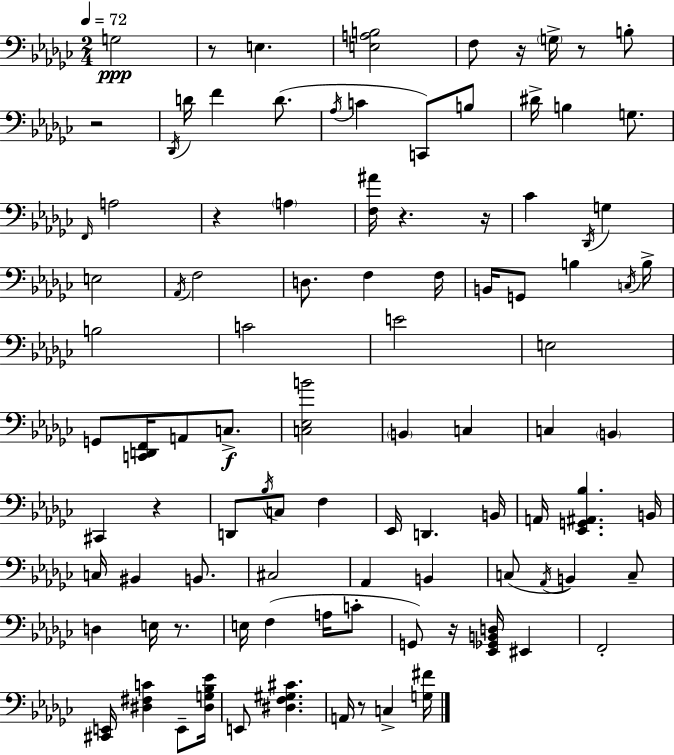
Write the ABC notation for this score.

X:1
T:
M:2/4
L:1/8
Q:1/4=72
K:Ebm clef=bass
!ppp!=G,4 | z =E,3 | [=E,=A,=B,]4 | F, z/2 !accent!=G,/2 z .=B, |
z4 | {/D,,/2} =D/2 F2 (=D3/2 | {/A,/2} =C2 =C,,) =B, | !accent!^D/2 =B,2 =G,3/2 |
{F,,/2} =A,4 | z2 =A,2 | [F,^A]/2 z3 z/2 | C2 {/D,,/2} =G,2 |
=E,4 | {/A,,/2} F,4 | =D,3/2 F,2 F,/2 | =B,,/2 =G,, =B,2 {/=C,/2} !accent!=B,/2 |
=B,4 | =C4 | =E4 | =E,4 |
=G,, [=C,,=D,,F,,]/2 =A,, !f!!accent!=C,3/2 | [=C,E,=B]4 | =B,,2 =C,2 | =C,2 =B,,2 |
^C,,2 z2 | =D,, {/B,/2} =C, F,2 | E,,/2 =D,,3 =B,,/2 | =A,,/2 [E,,=G,,^A,,B,]3 =B,,/2 |
=C,/2 ^B,,2 =B,,3/2 | ^C,4 | A,,2 =B,,2 | (=C, {/A,,/2} =B,,2) !tenuto!=C, |
=D,2 =E,/2 z3/2 | =E,/2 (F,2 =A,/2 .=C | =G,,) z/2 [E,,_G,,=B,,=D,]/2 ^E,,2 | .F,,4 |
[^C,,=E,,]/2 [^D,^F,=C]2 !tenuto!=E,, [^D,=G,B,_E]/2 | =E,, [^D,F,^G,^C]3 | =A,,/2 z !accent!=C,2 [=G,^F]/2 |]